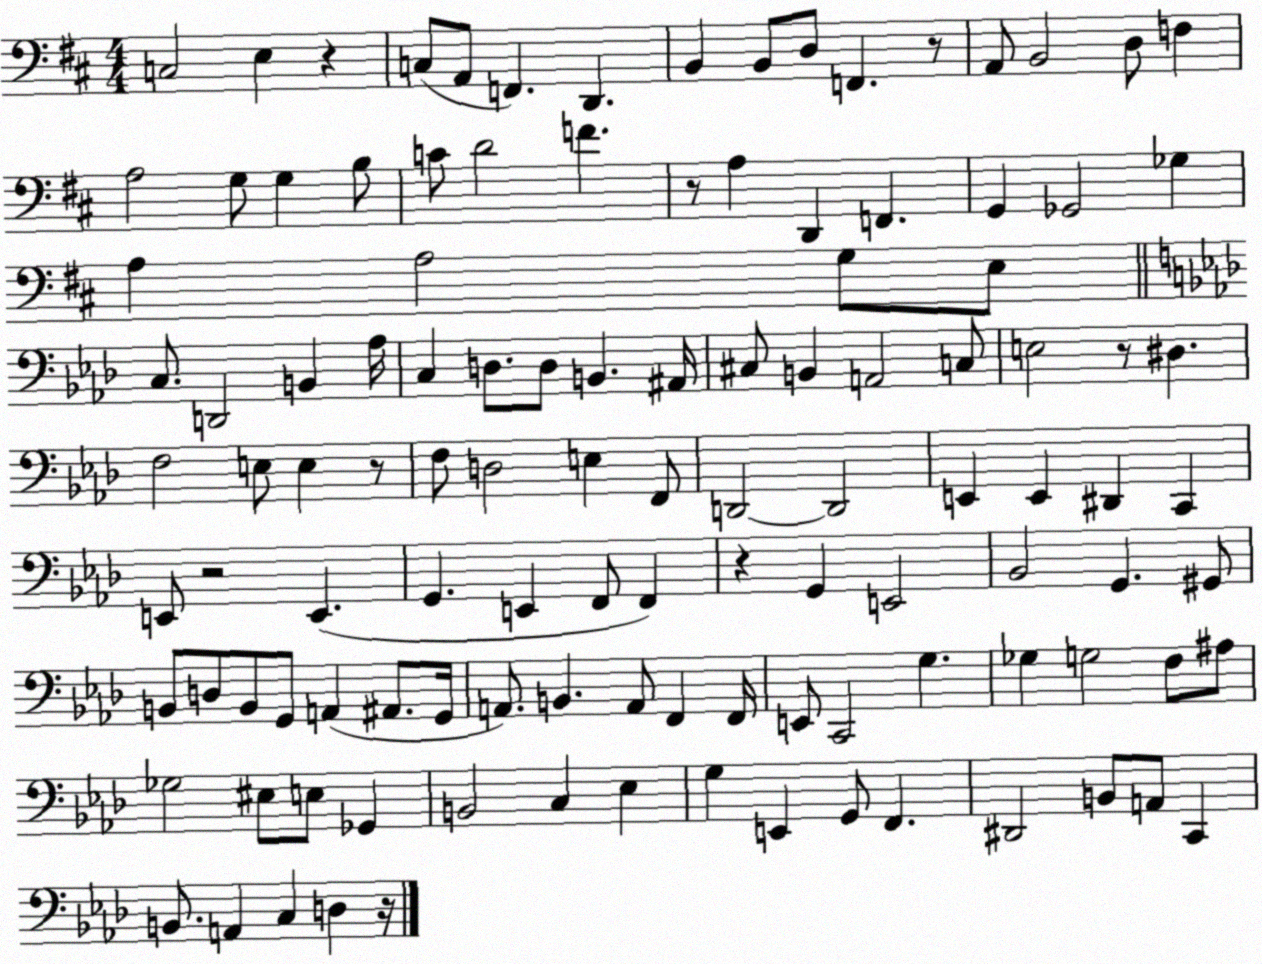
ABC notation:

X:1
T:
M:4/4
L:1/8
K:D clef=bass
=C,4 E,2 z2 | (=C, A,, =F,,3) D,,3 | B,,2 B,, D, =F,,3 z | A,, B,,4 D, =F,2 |
A,4 G, G,2 B, | =C D4 =F3 | z A,2 D,,2 =F,,3 | G,,2 _G,,4 _G,2 |
A,2 A,4 G, E, ||
K:Fm clef=bass
C,3/2 =D,,4 =B,,2 A,/2 | C,2 =D,3/2 =D, =B,,3 ^A,,/2 | ^C, =B,,2 =A,,4 =C, | =E,4 z ^D,3 |
F,4 =E, =E,2 z | F, =D,4 =E,2 F,, | =D,,4- =D,,4 | =E,,2 =E,,2 ^D,,2 C,,2 |
=E,, z4 (=E,,3 | G,,3 =E,,2 F,, F,,2) | z2 G,,2 =E,,4 | B,,4 G,,3 ^G,, |
=B,, =D, =B,, G,, (=A,,2 ^A,,3/2 G,,/2 | =A,,3/2) =B,,3 =A,, F,,2 F,,/2 | =E,, C,,4 G,3 | _G,2 =G,4 F, ^A, |
_G,4 ^E, =E, _G,,2 | =B,,4 C,2 E,2 | G,2 =E,,2 G,, F,,3 | ^D,,4 =B,, =A,, C,,2 |
=B,,3/2 =A,,2 C,2 =D,2 z/2 |]